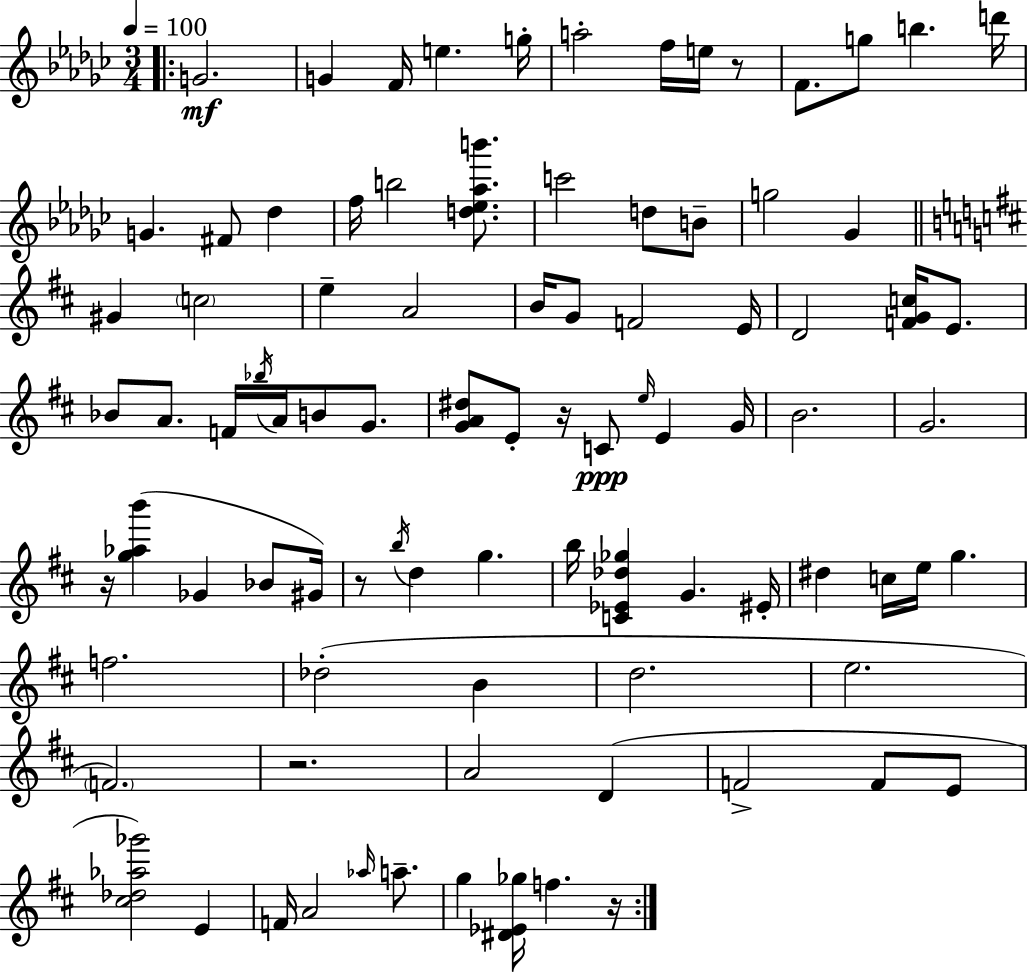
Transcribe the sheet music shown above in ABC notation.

X:1
T:
M:3/4
L:1/8
Q:1/4=100
K:Ebm
|: !mf!=G6 | =G2 F/2 =e3 .=g/2 | .=a4 f/2 =e/2 z | F3/2 =g =b3 =d'/2 |
=G3 ^F d2 | f/2 =b4 [=dea=b']3/2 | =c'4 =d !tenuto!=B | =g4 _G2 ||
K:D
^G2 =c4 | !tenuto!e2 A4 | B/2 G =F4 E/2 | D4 [=FG=c]/2 E3/2 |
_B A3/2 =F/2 {/_b/2} A/2 =B G3/2 | [GA^d] .E z/2 !ppp!=C {e/2} E2 G/2 | B6 | G6 |
z/2 ([g_ab']2 _G2 _B ^G/2) | z {/b/2} d2 g3 | b/2 [=C_E_d_g]2 =G3 .^E/2 | ^d2 =c/2 e/2 g3 |
=f6 | (._d4 B2 | d6 | e6 |
=F6) | z6 | A4 (D2 | !accent!=F4 =F E |
[c_d_a_g']4) E2 | =F/2 A4 {_a/2} !tenuto!=a3/2 | g2 [^D_E_g]/2 =f3 z/2 :|